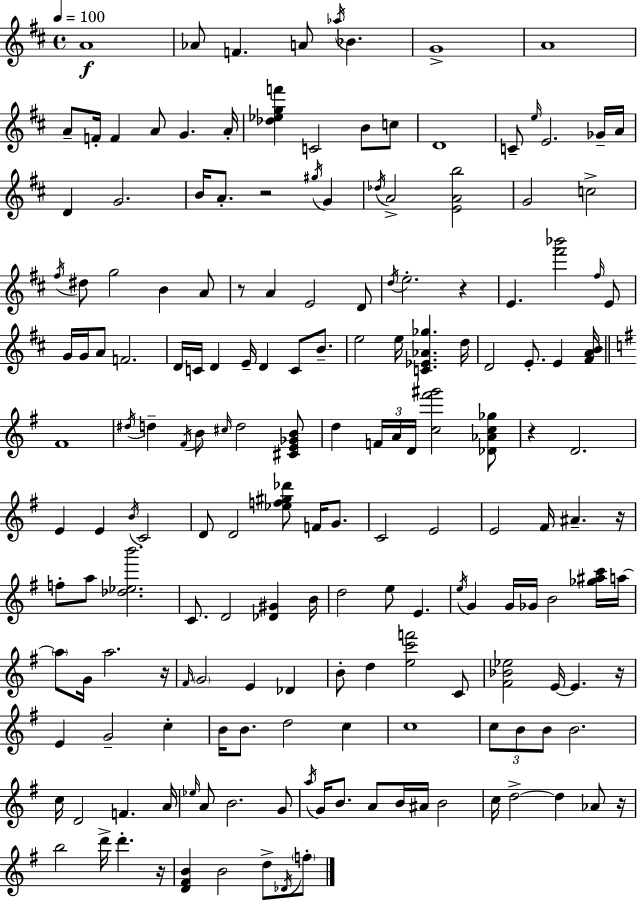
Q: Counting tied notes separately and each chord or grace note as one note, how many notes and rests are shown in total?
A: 176